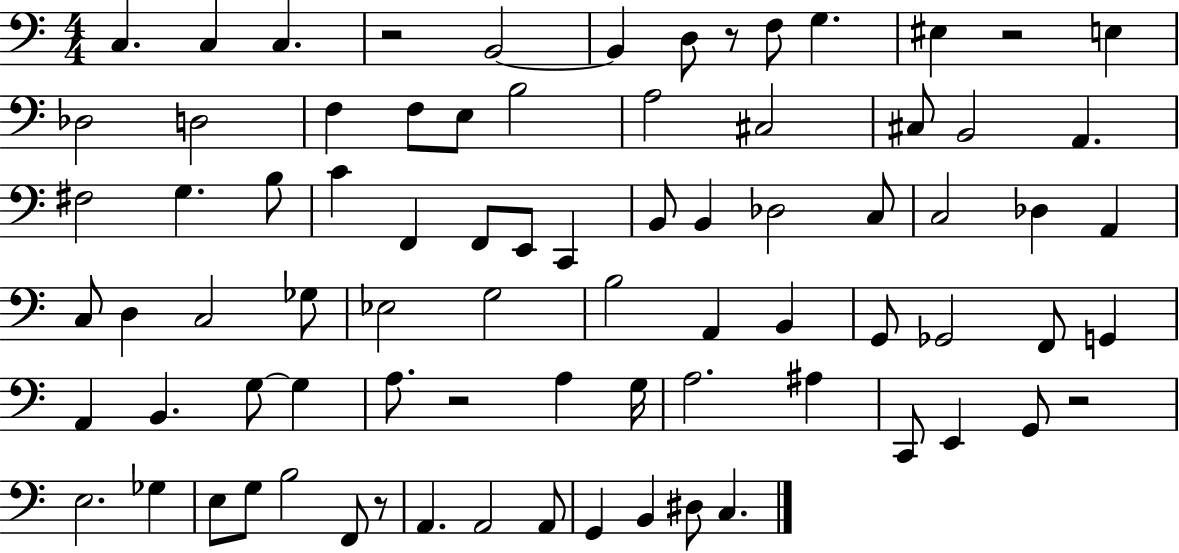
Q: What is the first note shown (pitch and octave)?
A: C3